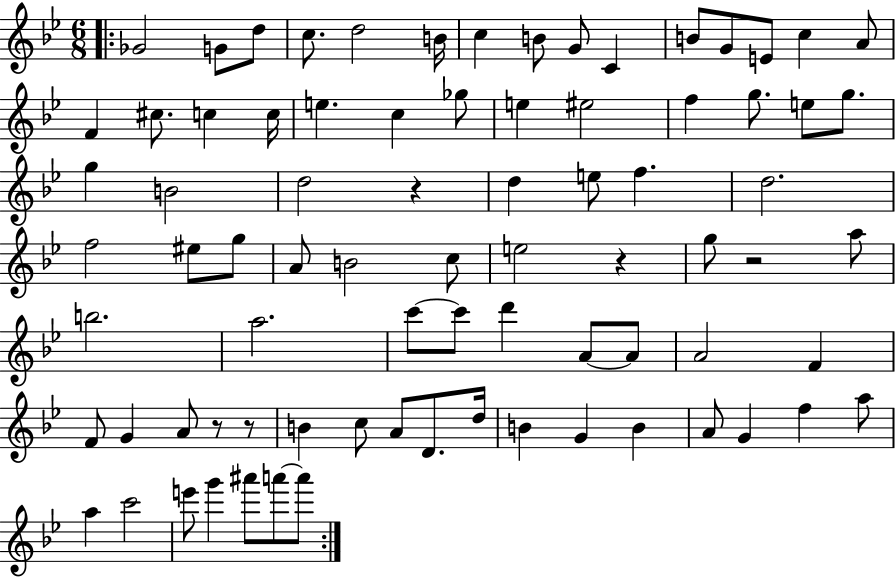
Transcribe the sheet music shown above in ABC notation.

X:1
T:
M:6/8
L:1/8
K:Bb
|: _G4 =G d | c3/2 d4 =B/2 | c2 =B G C2 | =B G =E c2 A |
F2 ^c3/2 =c2 =c/2 | =e3 c2 _g | =e2 ^e4 | f2 g3/2 =e g3/2 |
g2 =B4 | d4 z2 | d2 =e f3 | d6 |
f4 ^e g | A =B4 c | =e4 z2 | g z4 a |
=b6 | a6 | c'- c' d'2 A- A | A4 F2 |
F G2 A z z | =B2 c A D3/2 d/2 | =B2 G2 =B2 | A G2 f2 a |
a2 c'4 | =e' g'2 ^a' =a'- =a' :|